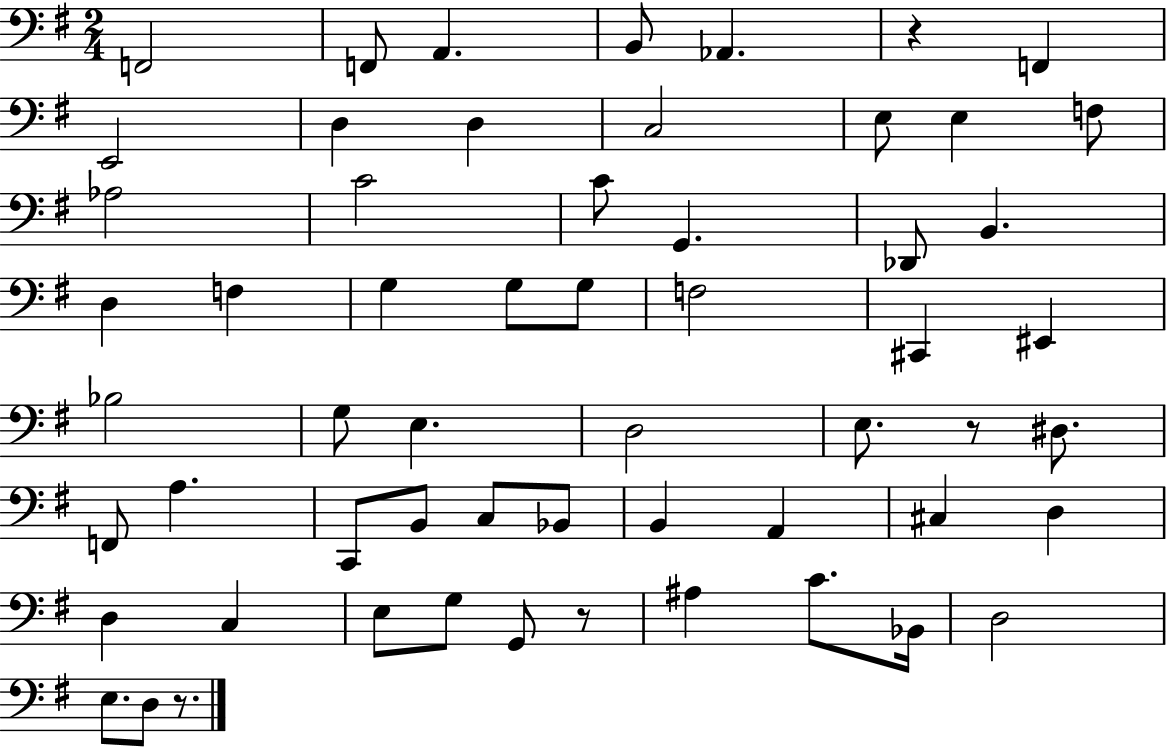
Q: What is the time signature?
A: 2/4